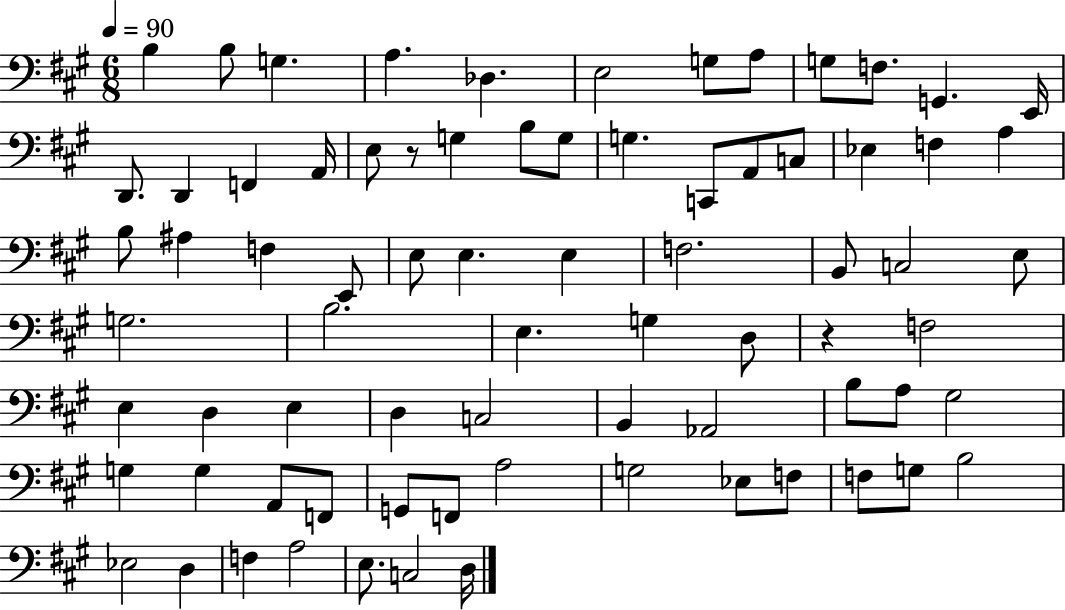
X:1
T:
M:6/8
L:1/8
Q:1/4=90
K:A clef=bass
B,2 B, =G,3 | A,3 _D,3 | E,4 =G, A, | =G, =F,3/2 =G,,3 E,,/2 |
D,,3/2 D,,2 =F,,2 A,,/2 | E, z =G,2 B, =G, | =G,3 =C,, A,, =C, | _E,2 =F,2 A,2 |
B, ^A,2 =F,2 E,, | E, E,3 E,2 | =F,6 | B,, =C,4 E, |
=G,6 | B,6 | E,3 =G,2 D, | z2 =F,4 |
E,2 D,2 E,2 | D,2 =C,4 | B,,2 _A,,4 | B, A, G,4 |
=G,2 =G,2 A,, =F,, | =G,, =F,, A,4 | =G,4 _E, =F, | =F, =G, B,4 |
_E,4 D,2 | =F,2 A,4 | E,3/2 =C,4 D,/2 |]